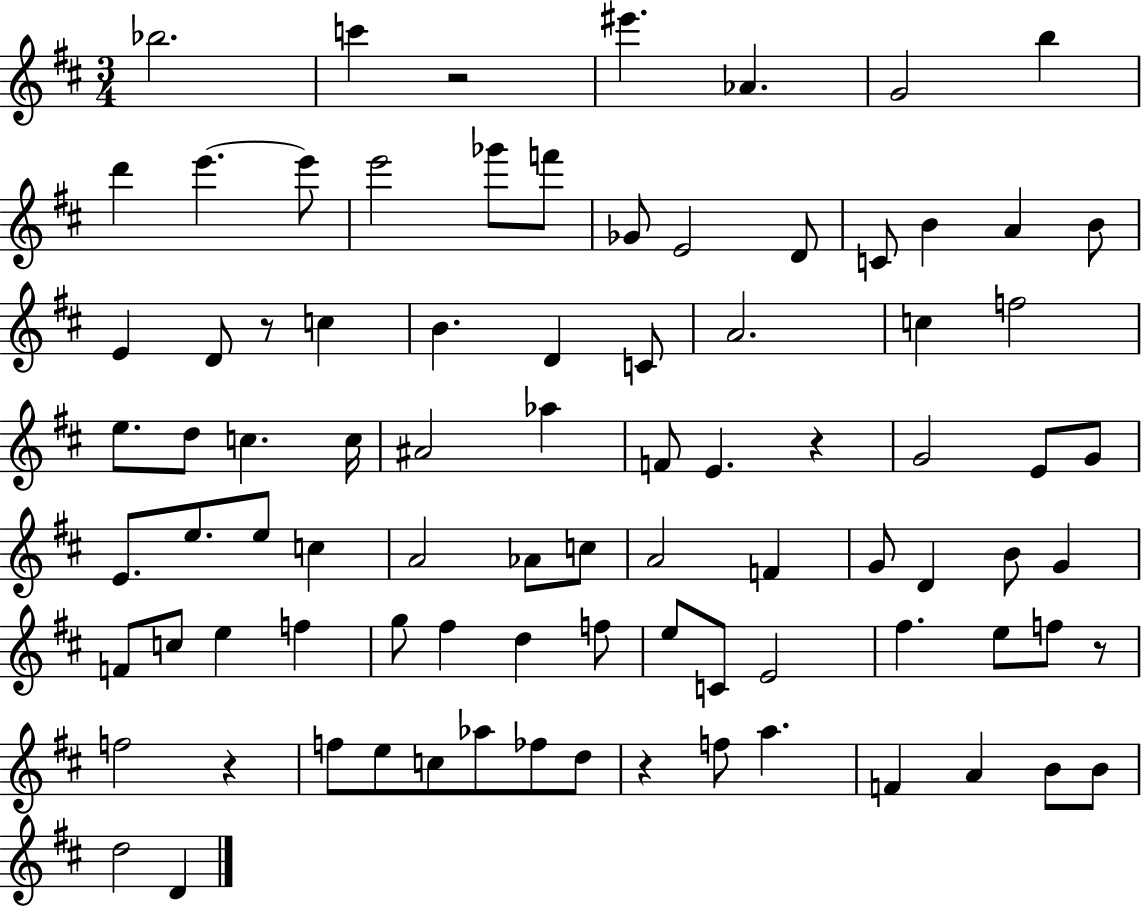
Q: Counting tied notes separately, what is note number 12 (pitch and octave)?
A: F6